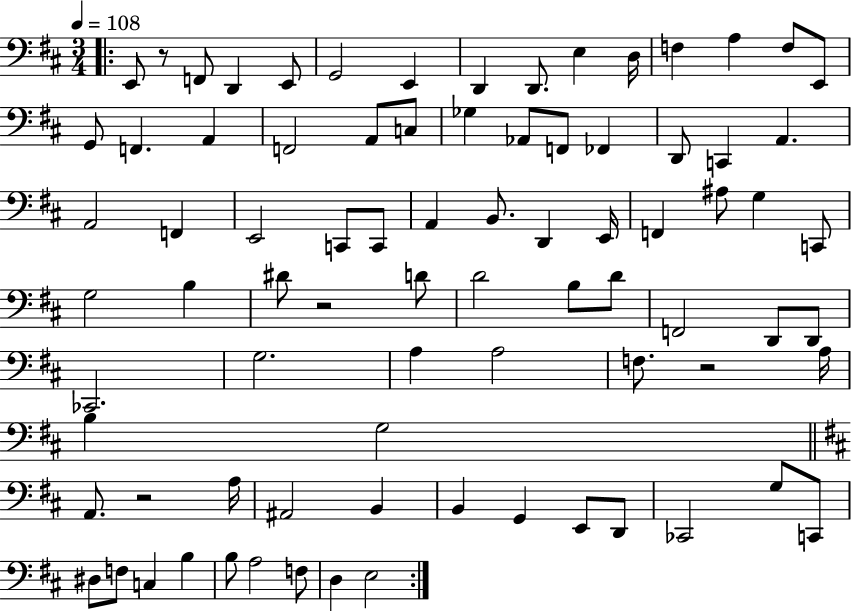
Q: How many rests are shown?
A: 4